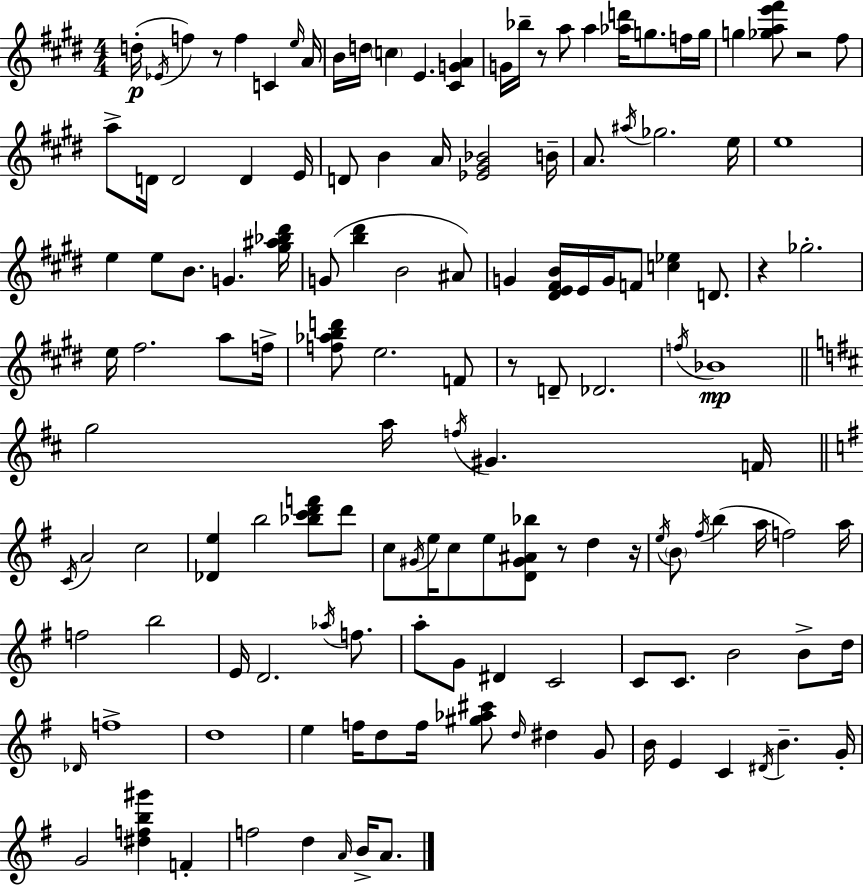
X:1
T:
M:4/4
L:1/8
K:E
(!p!.=d/2 {/_E/2} =f2) z =f2 =C2 {=e/2} A/2 | B/2 =d/2 =c2 E3 [^C=GA]2 | =G/2 !tenuto!_b/2 z a a2 [_a=d']/2 =g3/2 =f/2 =g/2 | =g2 [_gae'f'] z4 f |
!accent!a =D/2 =D4 =D2 E/2 | =D B2 A/2 [_EG_B]4 !tenuto!=B/2 | A3/2 {/^a/2} _g6 e/2 | e8 |
e2 e B3/2 =G3 [^g^a_bd']/2 | (=G [bd']2 B4 ^A) | =G2 [DEFB]/2 E/2 =G/2 =F [=c_e]2 =D3/2 | z2 ._g6 |
e/2 f6 a !accent!=f/2 | [=f_ab=d'] e6 =F | z !tenuto!=D _D6 | {/=f/2} !mp!_B8 ||
K:Bm
g4 a/2 {/=f/2} ^G3 =F/2 ||
K:Em
{/C/2} A4 c4 | [_De]2 b4 [_bc'=d'=f'] =d' | c {/^G/2} e/2 c e [D^G^A_b] z d2 z/2 | {/e/2} B {/f/2} (b2 a/2 =f4) a/2 |
=f4 b4 | E/2 D6 {/_a/2} =f3/2 | .a G ^D2 C4 | C C3/2 B4 !accent!B d/2 |
{_D/2} !accent!=f8 | d8 | e2 =f/2 d =f/2 [^g_a^c'] {d/2} ^d2 =G | B/2 E2 C2 {/^D/2} !tenuto!B3 .G/2 |
G4 [^d=fb^g']2 .=F2 | =f4 d2 {A/2} !accent!B/2 A3/2 |]